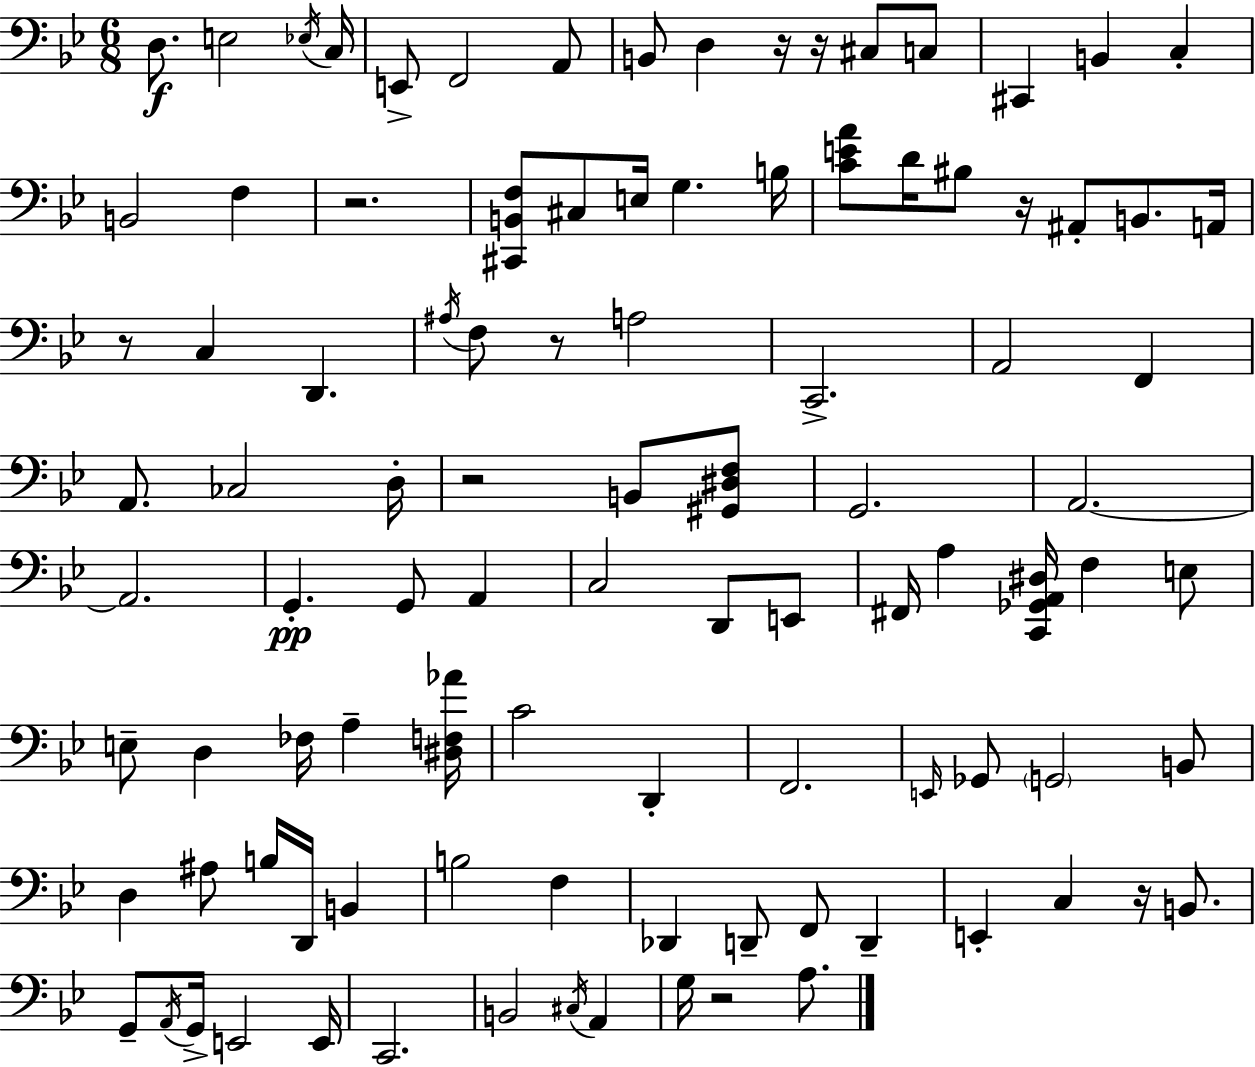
{
  \clef bass
  \numericTimeSignature
  \time 6/8
  \key bes \major
  d8.\f e2 \acciaccatura { ees16 } c16 | e,8-> f,2 a,8 | b,8 d4 r16 r16 cis8 c8 | cis,4 b,4 c4-. | \break b,2 f4 | r2. | <cis, b, f>8 cis8 e16 g4. b16 | <c' e' a'>8 d'16 bis8 r16 ais,8-. b,8. a,16 | \break r8 c4 d,4. | \acciaccatura { ais16 } f8 r8 a2 | c,2.-> | a,2 f,4 | \break a,8. ces2 d16-. | r2 b,8 <gis, dis f>8 | g,2. | a,2.~ | \break a,2. | g,4.-.\pp g,8 a,4 | c2 d,8 e,8 | fis,16 a4 <c, ges, a, dis>16 f4 e8 | \break e8-- d4 fes16 a4-- <dis f aes'>16 | c'2 d,4-. | f,2. | \grace { e,16 } ges,8 \parenthesize g,2 b,8 | \break d4 ais8 b16 d,16 b,4 | b2 f4 | des,4 d,8-- f,8 d,4-- | e,4-. c4 r16 b,8. | \break g,8-- \acciaccatura { a,16 } g,16-> e,2 e,16 | c,2. | b,2 \acciaccatura { cis16 } a,4 | g16 r2 a8. | \break \bar "|."
}